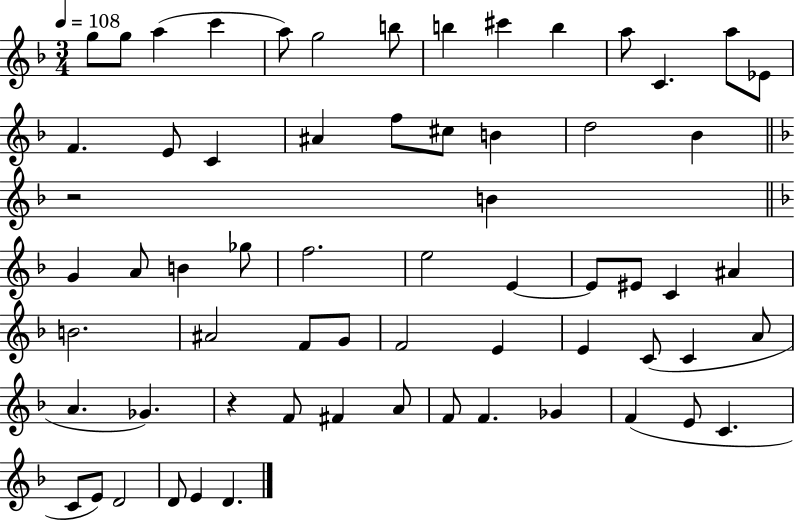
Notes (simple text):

G5/e G5/e A5/q C6/q A5/e G5/h B5/e B5/q C#6/q B5/q A5/e C4/q. A5/e Eb4/e F4/q. E4/e C4/q A#4/q F5/e C#5/e B4/q D5/h Bb4/q R/h B4/q G4/q A4/e B4/q Gb5/e F5/h. E5/h E4/q E4/e E#4/e C4/q A#4/q B4/h. A#4/h F4/e G4/e F4/h E4/q E4/q C4/e C4/q A4/e A4/q. Gb4/q. R/q F4/e F#4/q A4/e F4/e F4/q. Gb4/q F4/q E4/e C4/q. C4/e E4/e D4/h D4/e E4/q D4/q.